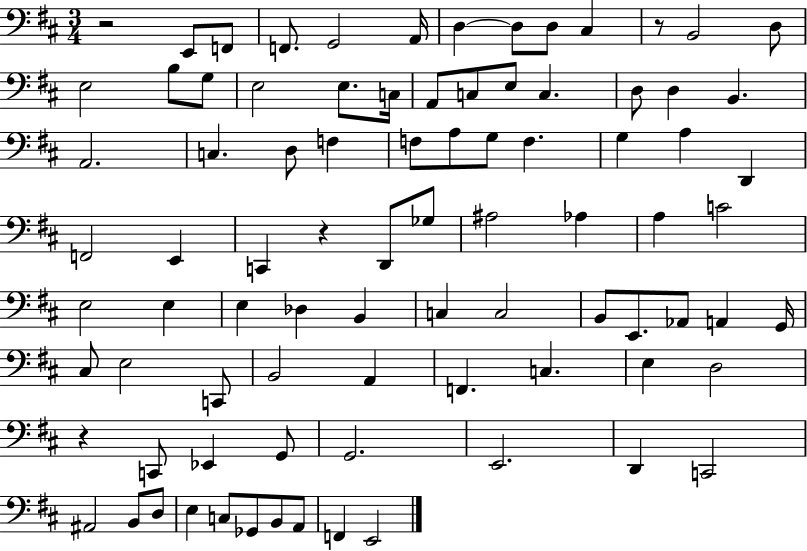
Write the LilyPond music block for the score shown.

{
  \clef bass
  \numericTimeSignature
  \time 3/4
  \key d \major
  r2 e,8 f,8 | f,8. g,2 a,16 | d4~ d8 d8 cis4 | r8 b,2 d8 | \break e2 b8 g8 | e2 e8. c16 | a,8 c8 e8 c4. | d8 d4 b,4. | \break a,2. | c4. d8 f4 | f8 a8 g8 f4. | g4 a4 d,4 | \break f,2 e,4 | c,4 r4 d,8 ges8 | ais2 aes4 | a4 c'2 | \break e2 e4 | e4 des4 b,4 | c4 c2 | b,8 e,8. aes,8 a,4 g,16 | \break cis8 e2 c,8 | b,2 a,4 | f,4. c4. | e4 d2 | \break r4 c,8 ees,4 g,8 | g,2. | e,2. | d,4 c,2 | \break ais,2 b,8 d8 | e4 c8 ges,8 b,8 a,8 | f,4 e,2 | \bar "|."
}